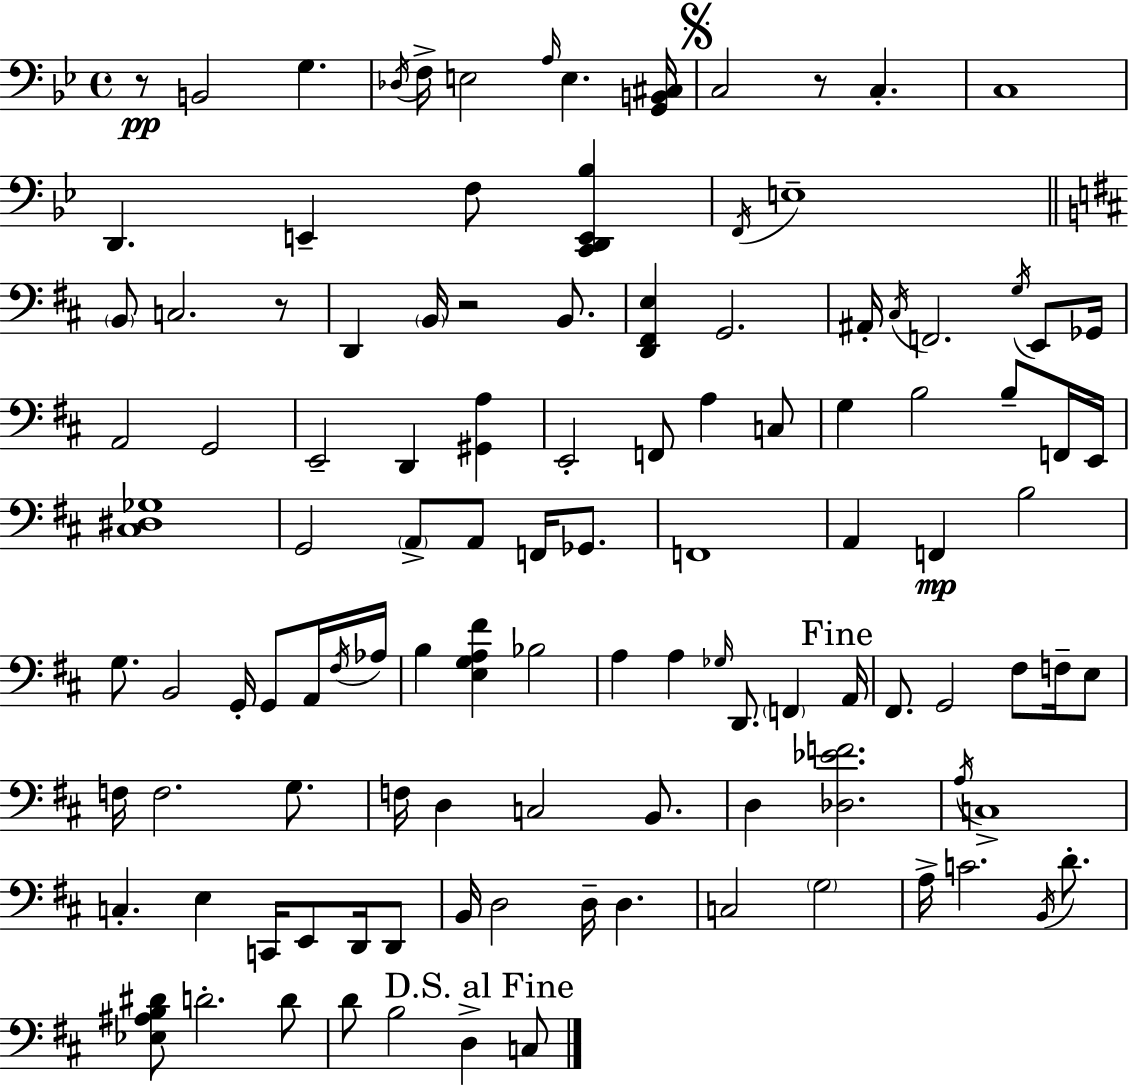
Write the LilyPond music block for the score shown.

{
  \clef bass
  \time 4/4
  \defaultTimeSignature
  \key g \minor
  r8\pp b,2 g4. | \acciaccatura { des16 } f16-> e2 \grace { a16 } e4. <g, b, cis>16 | \mark \markup { \musicglyph "scripts.segno" } c2 r8 c4.-. | c1 | \break d,4. e,4-- f8 <c, d, e, bes>4 | \acciaccatura { f,16 } e1-- | \bar "||" \break \key b \minor \parenthesize b,8 c2. r8 | d,4 \parenthesize b,16 r2 b,8. | <d, fis, e>4 g,2. | ais,16-. \acciaccatura { cis16 } f,2. \acciaccatura { g16 } e,8 ges,16 | \break a,2 g,2 | e,2-- d,4 <gis, a>4 | e,2-. f,8 a4 c8 | g4 b2 b8-- f,16 e,16 | \break <cis dis ges>1 | g,2 \parenthesize a,8-> a,8 f,16 ges,8. | f,1 | a,4 f,4\mp b2 | \break g8. b,2 g,16-. g,8 a,16 \acciaccatura { fis16 } aes16 | b4 <e g a fis'>4 bes2 | a4 a4 \grace { ges16 } d,8. \parenthesize f,4 a,16 | \once \override Score.RehearsalMark.break-visibility = #begin-of-line-invisible \once \override Score.RehearsalMark.self-alignment-X = #RIGHT \mark "Fine" fis,8. g,2 fis8 f16-- e8 | \break f16 f2. g8. | f16 d4 c2 b,8. | d4 <des ees' f'>2. | \acciaccatura { a16 } c1-> | \break c4.-. e4 c,16 e,8 d,16 d,8 | b,16 d2 d16-- d4. | c2 \parenthesize g2 | a16-> c'2. \acciaccatura { b,16 } d'8.-. | \break <ees ais b dis'>8 d'2.-. d'8 | d'8 b2 d4-> c8 | \once \override Score.RehearsalMark.break-visibility = #begin-of-line-invisible \once \override Score.RehearsalMark.self-alignment-X = #RIGHT \mark "D.S. al Fine" \bar "|."
}